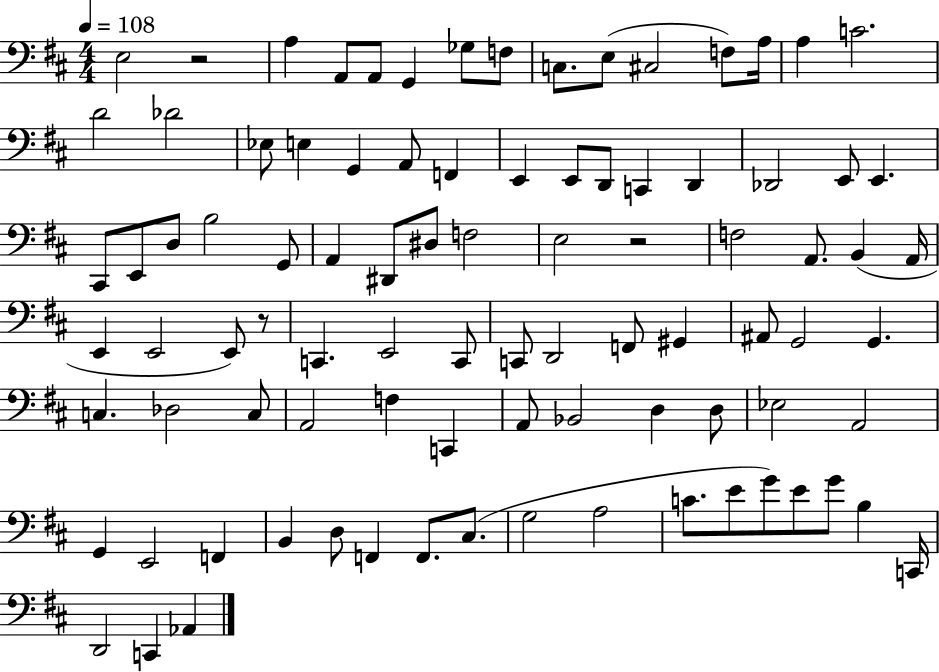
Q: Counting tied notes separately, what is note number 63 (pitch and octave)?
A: A2